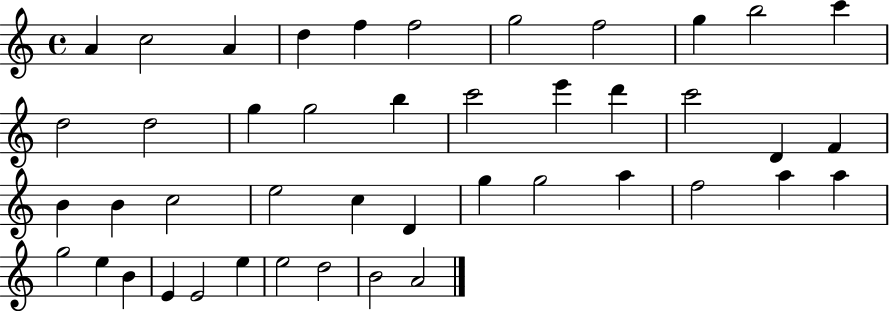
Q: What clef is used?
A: treble